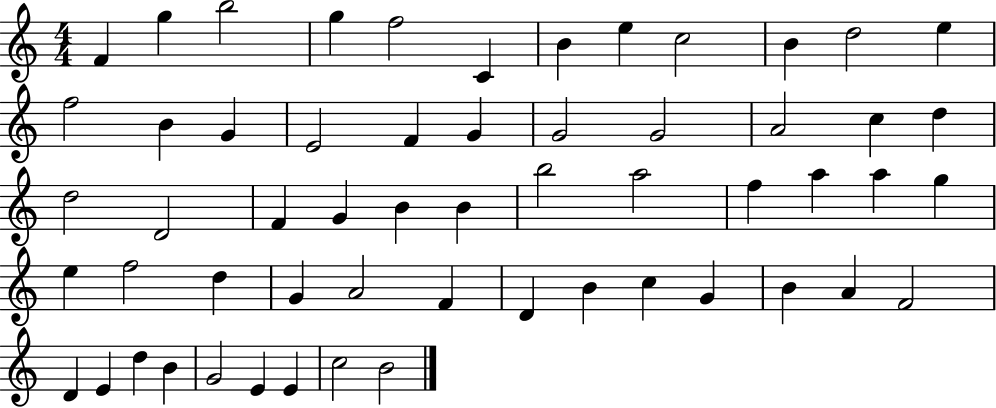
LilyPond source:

{
  \clef treble
  \numericTimeSignature
  \time 4/4
  \key c \major
  f'4 g''4 b''2 | g''4 f''2 c'4 | b'4 e''4 c''2 | b'4 d''2 e''4 | \break f''2 b'4 g'4 | e'2 f'4 g'4 | g'2 g'2 | a'2 c''4 d''4 | \break d''2 d'2 | f'4 g'4 b'4 b'4 | b''2 a''2 | f''4 a''4 a''4 g''4 | \break e''4 f''2 d''4 | g'4 a'2 f'4 | d'4 b'4 c''4 g'4 | b'4 a'4 f'2 | \break d'4 e'4 d''4 b'4 | g'2 e'4 e'4 | c''2 b'2 | \bar "|."
}